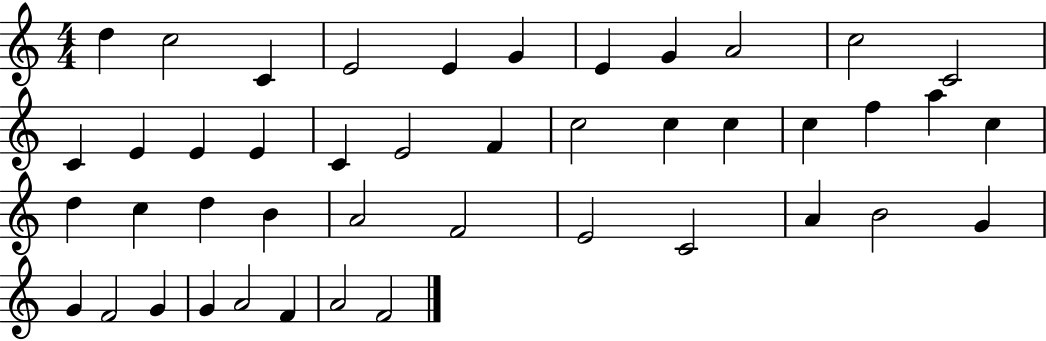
X:1
T:
M:4/4
L:1/8
K:C
d2 c4 C2 | E4 E2 G2 | E2 G2 A4 | c4 C4 |
C2 E2 E2 E2 | C2 E4 F2 | c4 c2 c2 | c2 f2 a2 c2 |
d2 c2 d2 B2 | A4 F4 | E4 C4 | A2 B4 G2 |
G2 F4 G2 | G2 A4 F2 | A4 F4 |]